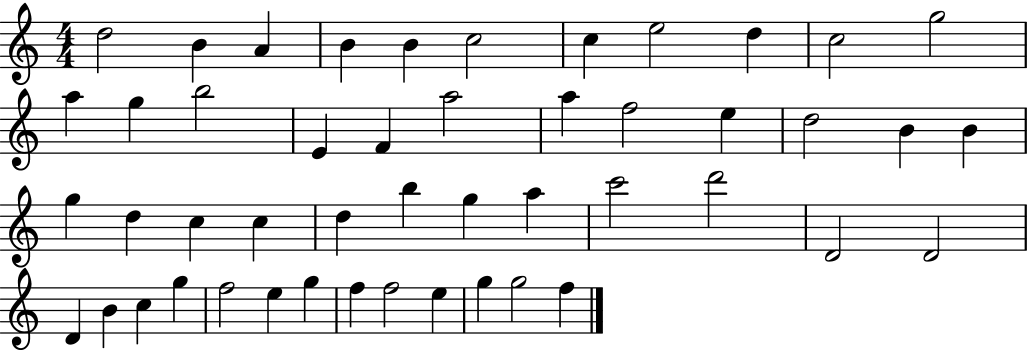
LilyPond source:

{
  \clef treble
  \numericTimeSignature
  \time 4/4
  \key c \major
  d''2 b'4 a'4 | b'4 b'4 c''2 | c''4 e''2 d''4 | c''2 g''2 | \break a''4 g''4 b''2 | e'4 f'4 a''2 | a''4 f''2 e''4 | d''2 b'4 b'4 | \break g''4 d''4 c''4 c''4 | d''4 b''4 g''4 a''4 | c'''2 d'''2 | d'2 d'2 | \break d'4 b'4 c''4 g''4 | f''2 e''4 g''4 | f''4 f''2 e''4 | g''4 g''2 f''4 | \break \bar "|."
}